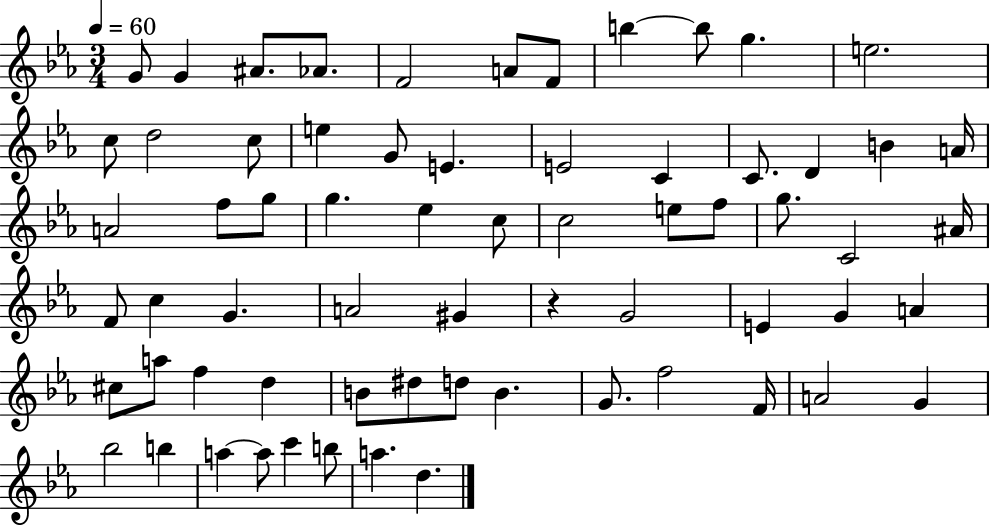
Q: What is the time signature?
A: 3/4